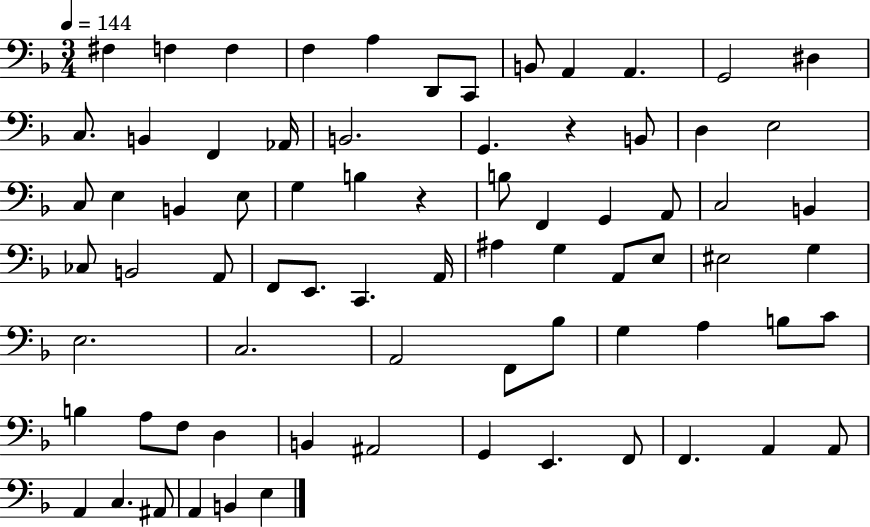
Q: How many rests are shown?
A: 2